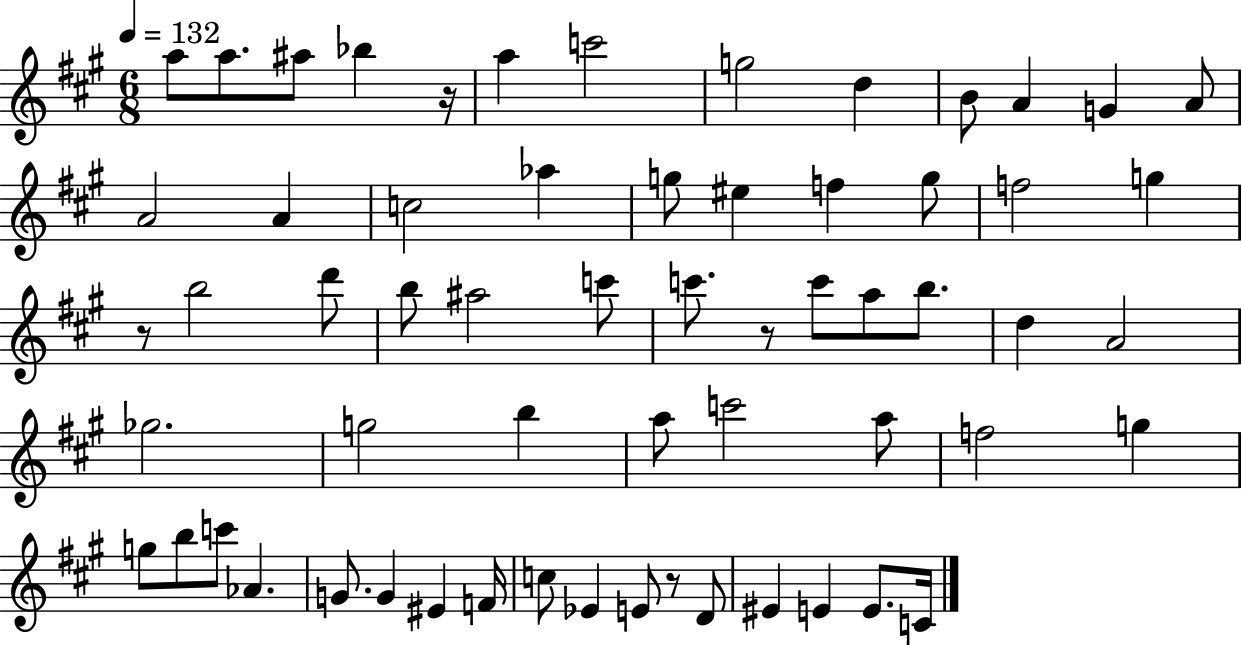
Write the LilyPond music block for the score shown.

{
  \clef treble
  \numericTimeSignature
  \time 6/8
  \key a \major
  \tempo 4 = 132
  a''8 a''8. ais''8 bes''4 r16 | a''4 c'''2 | g''2 d''4 | b'8 a'4 g'4 a'8 | \break a'2 a'4 | c''2 aes''4 | g''8 eis''4 f''4 g''8 | f''2 g''4 | \break r8 b''2 d'''8 | b''8 ais''2 c'''8 | c'''8. r8 c'''8 a''8 b''8. | d''4 a'2 | \break ges''2. | g''2 b''4 | a''8 c'''2 a''8 | f''2 g''4 | \break g''8 b''8 c'''8 aes'4. | g'8. g'4 eis'4 f'16 | c''8 ees'4 e'8 r8 d'8 | eis'4 e'4 e'8. c'16 | \break \bar "|."
}